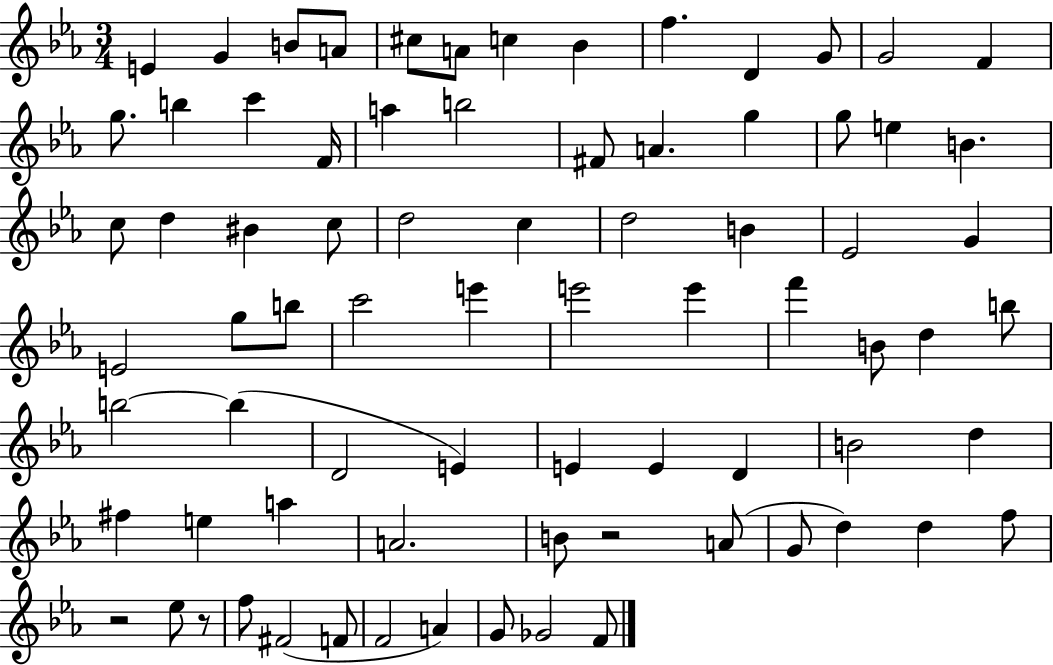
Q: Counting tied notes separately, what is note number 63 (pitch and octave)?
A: D5